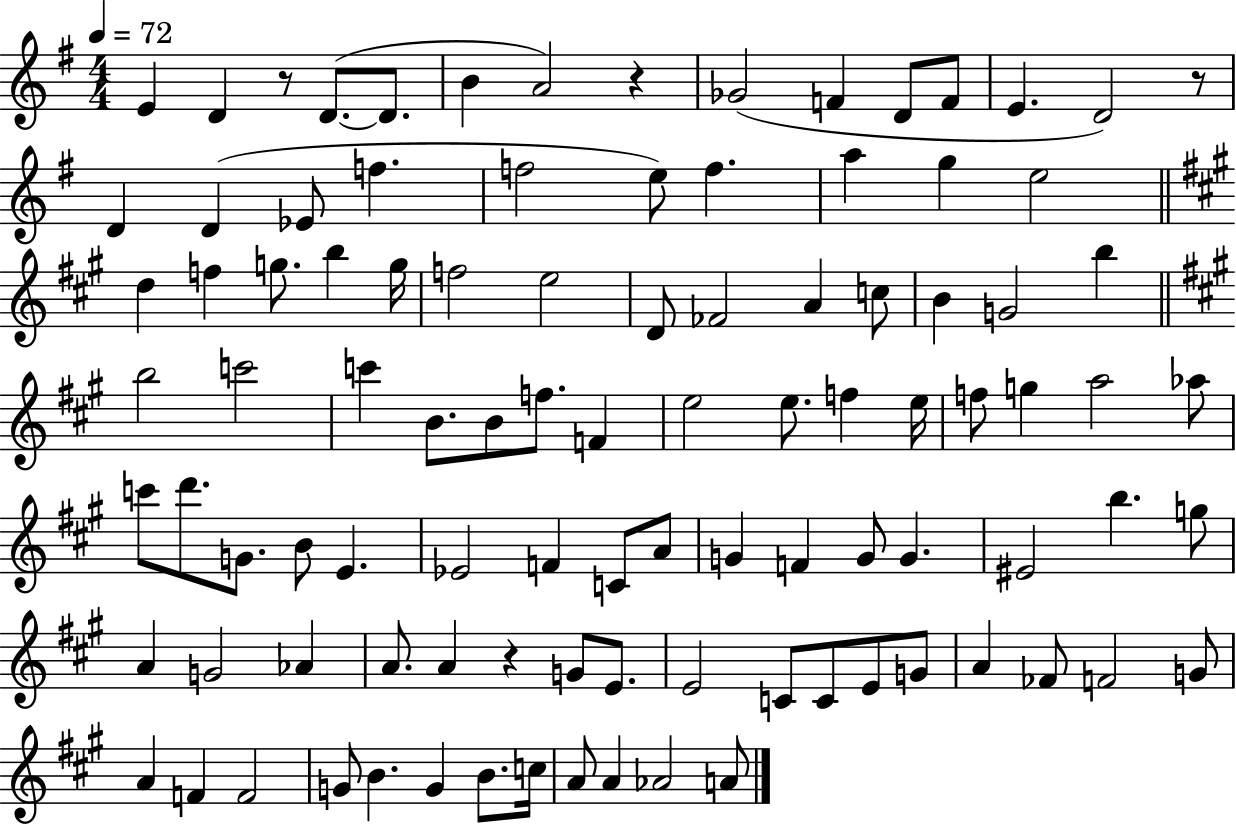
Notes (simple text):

E4/q D4/q R/e D4/e. D4/e. B4/q A4/h R/q Gb4/h F4/q D4/e F4/e E4/q. D4/h R/e D4/q D4/q Eb4/e F5/q. F5/h E5/e F5/q. A5/q G5/q E5/h D5/q F5/q G5/e. B5/q G5/s F5/h E5/h D4/e Fb4/h A4/q C5/e B4/q G4/h B5/q B5/h C6/h C6/q B4/e. B4/e F5/e. F4/q E5/h E5/e. F5/q E5/s F5/e G5/q A5/h Ab5/e C6/e D6/e. G4/e. B4/e E4/q. Eb4/h F4/q C4/e A4/e G4/q F4/q G4/e G4/q. E#4/h B5/q. G5/e A4/q G4/h Ab4/q A4/e. A4/q R/q G4/e E4/e. E4/h C4/e C4/e E4/e G4/e A4/q Fb4/e F4/h G4/e A4/q F4/q F4/h G4/e B4/q. G4/q B4/e. C5/s A4/e A4/q Ab4/h A4/e